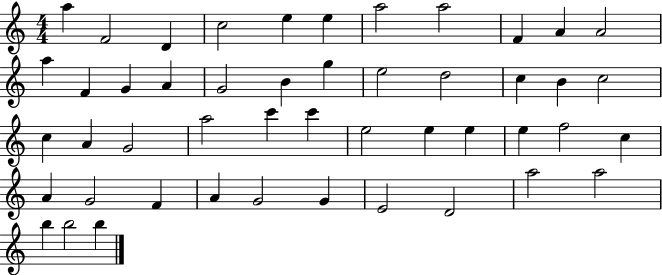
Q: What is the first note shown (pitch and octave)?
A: A5